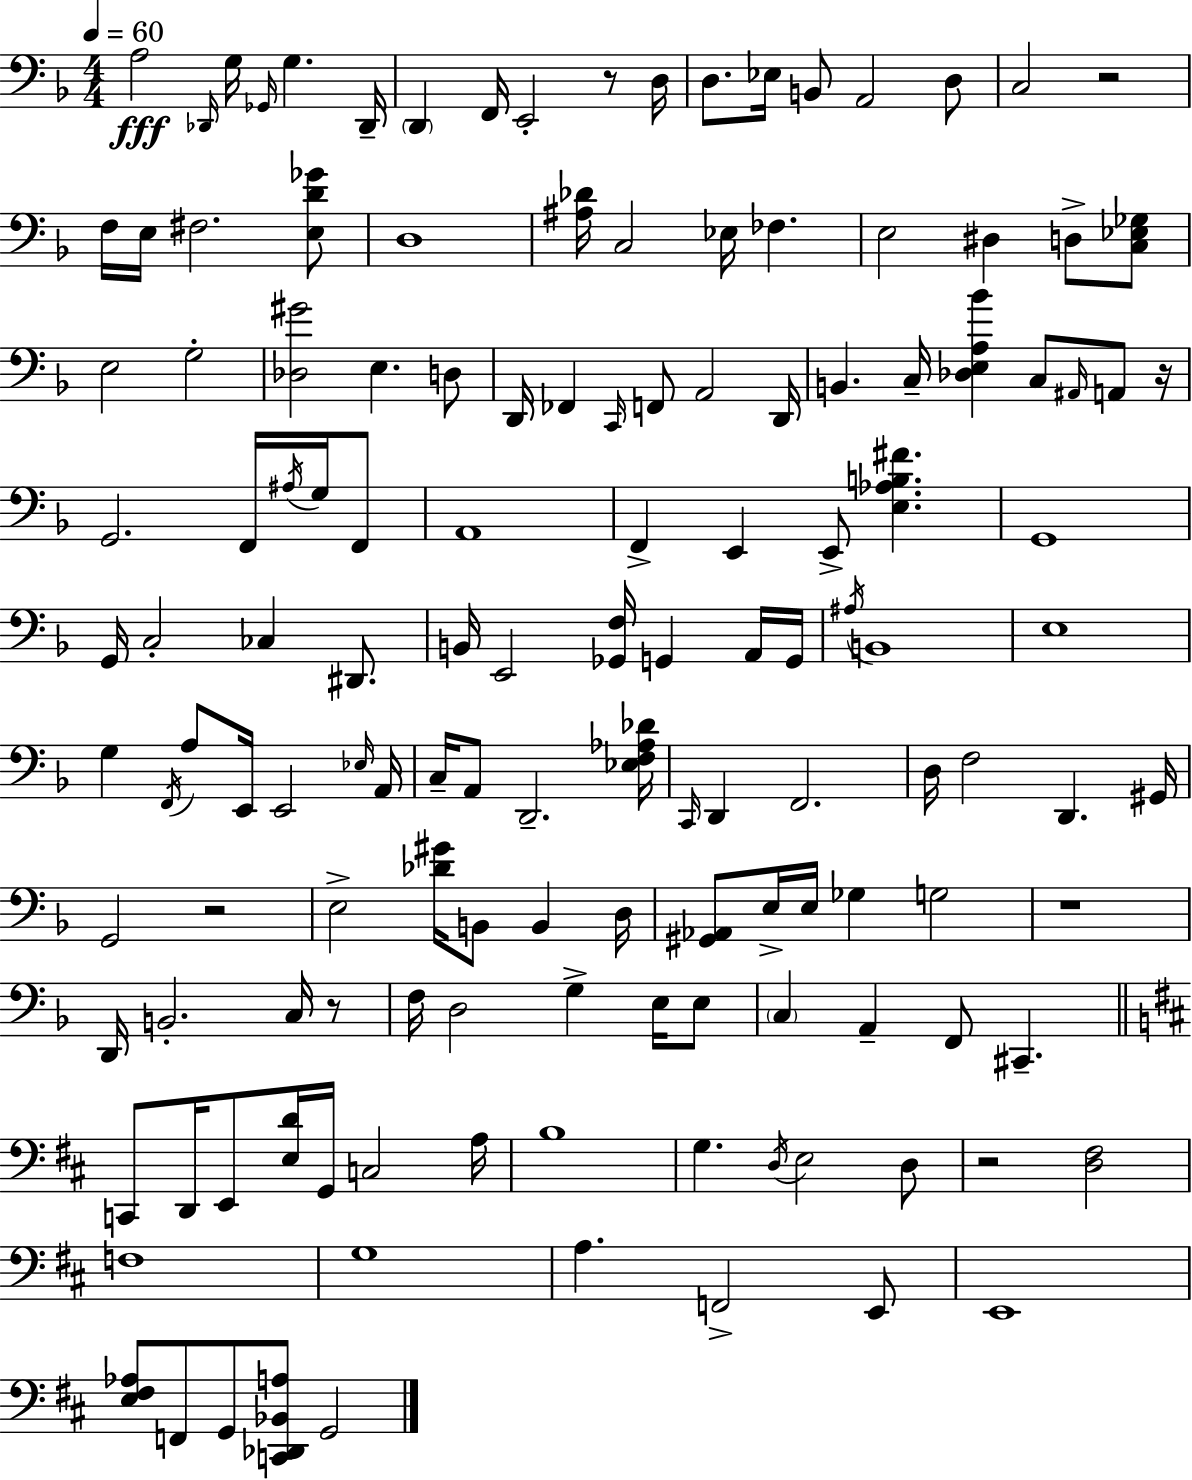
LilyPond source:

{
  \clef bass
  \numericTimeSignature
  \time 4/4
  \key d \minor
  \tempo 4 = 60
  a2\fff \grace { des,16 } g16 \grace { ges,16 } g4. des,16-- | \parenthesize d,4 f,16 e,2-. r8 d16 | d8. ees16 b,8 a,2 d8 | c2 r2 | \break f16 e16 fis2. <e d' ges'>8 | d1 | <ais des'>16 c2 ees16 fes4. | e2 dis4 d8-> <c ees ges>8 | \break e2 g2-. | <des gis'>2 e4. d8 | d,16 fes,4 \grace { c,16 } f,8 a,2 d,16 | b,4. c16-- <des e a bes'>4 c8 \grace { ais,16 } a,8 r16 | \break g,2. f,16 \acciaccatura { ais16 } g16 f,8 | a,1 | f,4-> e,4 e,8-> <e aes b fis'>4. | g,1 | \break g,16 c2-. ces4 dis,8. | b,16 e,2 <ges, f>16 g,4 a,16 g,16 | \acciaccatura { ais16 } b,1 | e1 | \break g4 \acciaccatura { f,16 } a8 e,16 e,2 \grace { ees16 } a,16 | c16-- a,8 d,2.-- <ees f aes des'>16 | \grace { c,16 } d,4 f,2. | d16 f2 d,4. gis,16 | \break g,2 r2 | e2-> <des' gis'>16 b,8 b,4 d16 | <gis, aes,>8 e16-> e16 ges4 g2 | r1 | \break d,16 b,2.-. c16 r8 | f16 d2 g4-> e16 e8 | \parenthesize c4 a,4-- f,8 cis,4.-- | \bar "||" \break \key d \major c,8 d,16 e,8 <e d'>16 g,16 c2 a16 | b1 | g4. \acciaccatura { d16 } e2 d8 | r2 <d fis>2 | \break f1 | g1 | a4. f,2-> e,8 | e,1 | \break <e fis aes>8 f,8 g,8 <c, des, bes, a>8 g,2 | \bar "|."
}